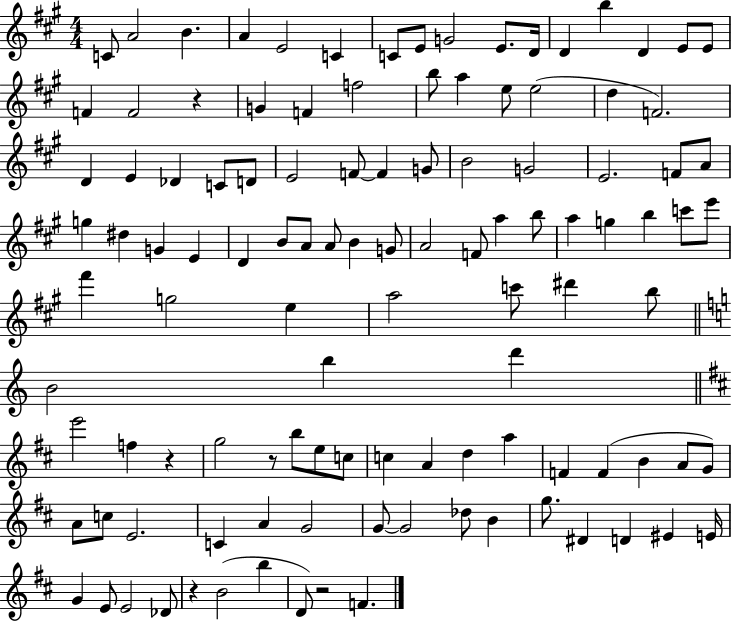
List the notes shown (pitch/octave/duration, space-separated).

C4/e A4/h B4/q. A4/q E4/h C4/q C4/e E4/e G4/h E4/e. D4/s D4/q B5/q D4/q E4/e E4/e F4/q F4/h R/q G4/q F4/q F5/h B5/e A5/q E5/e E5/h D5/q F4/h. D4/q E4/q Db4/q C4/e D4/e E4/h F4/e F4/q G4/e B4/h G4/h E4/h. F4/e A4/e G5/q D#5/q G4/q E4/q D4/q B4/e A4/e A4/e B4/q G4/e A4/h F4/e A5/q B5/e A5/q G5/q B5/q C6/e E6/e F#6/q G5/h E5/q A5/h C6/e D#6/q B5/e B4/h B5/q D6/q E6/h F5/q R/q G5/h R/e B5/e E5/e C5/e C5/q A4/q D5/q A5/q F4/q F4/q B4/q A4/e G4/e A4/e C5/e E4/h. C4/q A4/q G4/h G4/e G4/h Db5/e B4/q G5/e. D#4/q D4/q E#4/q E4/s G4/q E4/e E4/h Db4/e R/q B4/h B5/q D4/e R/h F4/q.